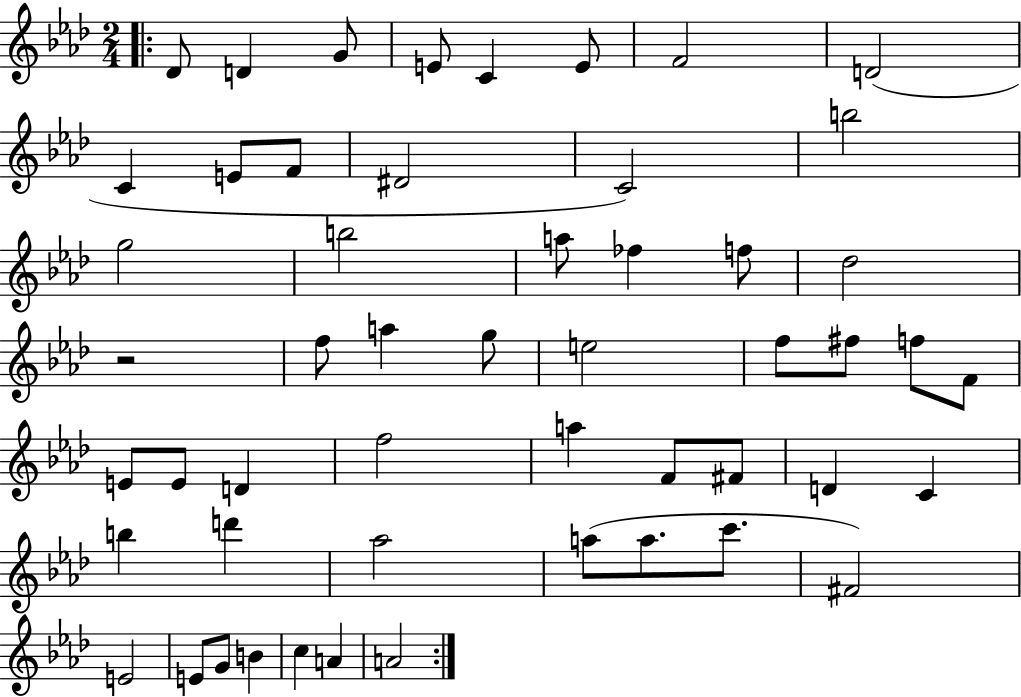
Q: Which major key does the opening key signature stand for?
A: Ab major